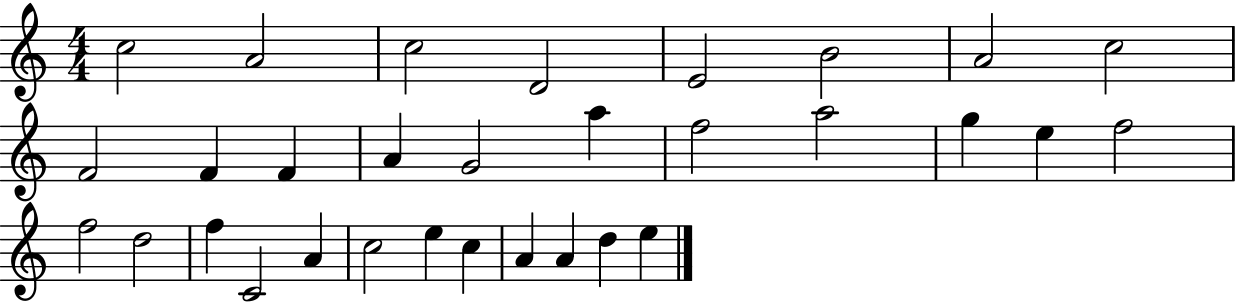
{
  \clef treble
  \numericTimeSignature
  \time 4/4
  \key c \major
  c''2 a'2 | c''2 d'2 | e'2 b'2 | a'2 c''2 | \break f'2 f'4 f'4 | a'4 g'2 a''4 | f''2 a''2 | g''4 e''4 f''2 | \break f''2 d''2 | f''4 c'2 a'4 | c''2 e''4 c''4 | a'4 a'4 d''4 e''4 | \break \bar "|."
}